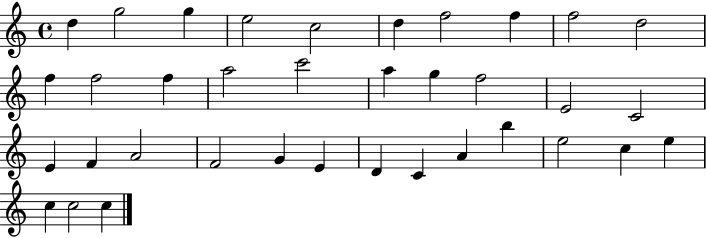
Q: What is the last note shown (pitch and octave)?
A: C5